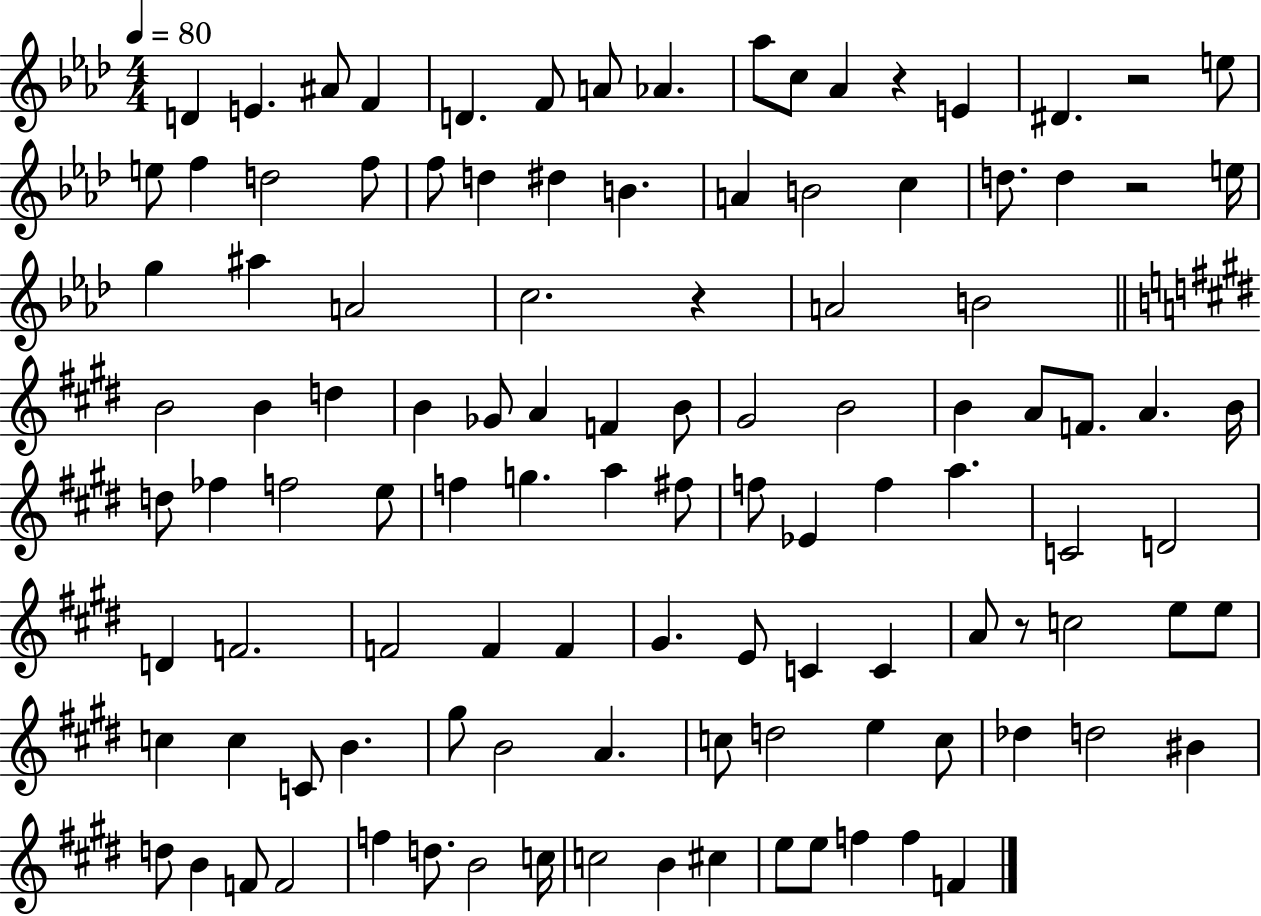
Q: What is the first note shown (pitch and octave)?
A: D4